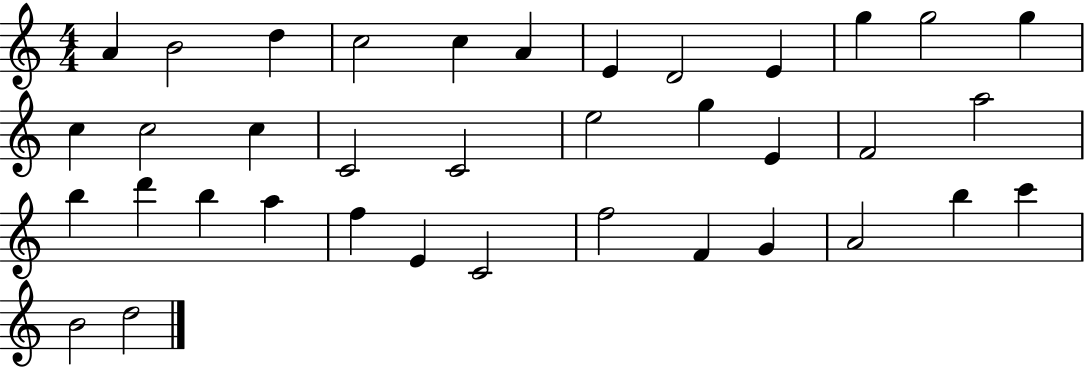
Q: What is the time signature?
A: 4/4